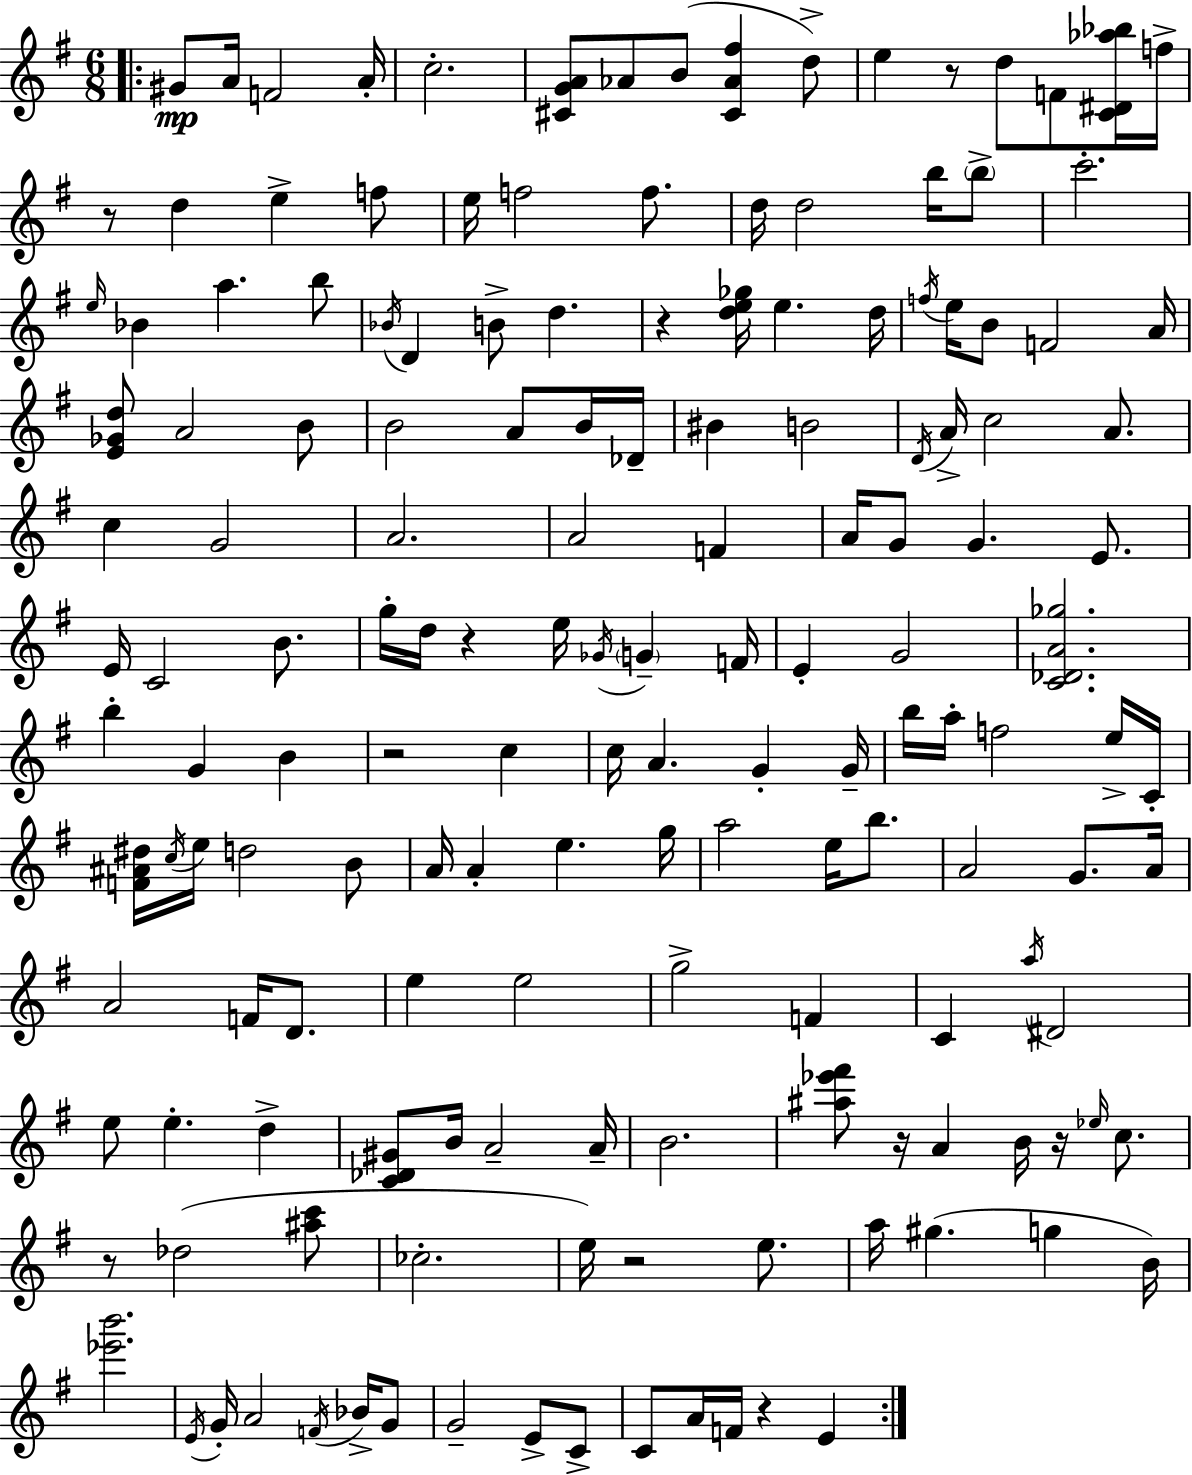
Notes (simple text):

G#4/e A4/s F4/h A4/s C5/h. [C#4,G4,A4]/e Ab4/e B4/e [C#4,Ab4,F#5]/q D5/e E5/q R/e D5/e F4/e [C4,D#4,Ab5,Bb5]/s F5/s R/e D5/q E5/q F5/e E5/s F5/h F5/e. D5/s D5/h B5/s B5/e C6/h. {E5/s} Bb4/q A5/q. B5/e {Bb4/s} D4/q B4/e D5/q. R/q [D5,E5,Gb5]/s E5/q. D5/s {F5/s} E5/s B4/e F4/h A4/s [E4,Gb4,D5]/e A4/h B4/e B4/h A4/e B4/s Db4/s B#4/q B4/h {D4/s} A4/s C5/h A4/e. C5/q G4/h A4/h. A4/h F4/q A4/s G4/e G4/q. E4/e. E4/s C4/h B4/e. G5/s D5/s R/q E5/s {Gb4/s} G4/q F4/s E4/q G4/h [C4,Db4,A4,Gb5]/h. B5/q G4/q B4/q R/h C5/q C5/s A4/q. G4/q G4/s B5/s A5/s F5/h E5/s C4/s [F4,A#4,D#5]/s {C5/s} E5/s D5/h B4/e A4/s A4/q E5/q. G5/s A5/h E5/s B5/e. A4/h G4/e. A4/s A4/h F4/s D4/e. E5/q E5/h G5/h F4/q C4/q {A5/s} D#4/h E5/e E5/q. D5/q [C4,Db4,G#4]/e B4/s A4/h A4/s B4/h. [A#5,Eb6,F#6]/e R/s A4/q B4/s R/s {Eb5/s} C5/e. R/e Db5/h [A#5,C6]/e Cb5/h. E5/s R/h E5/e. A5/s G#5/q. G5/q B4/s [Eb6,B6]/h. {E4/s} G4/s A4/h {F4/s} Bb4/s G4/e G4/h E4/e C4/e C4/e A4/s F4/s R/q E4/q